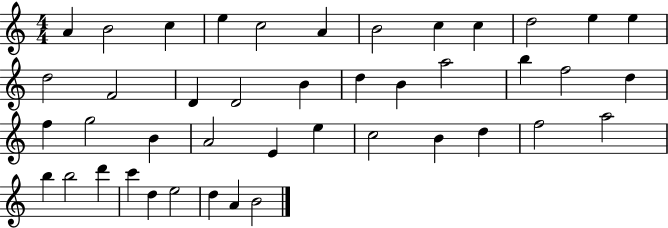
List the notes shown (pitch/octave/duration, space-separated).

A4/q B4/h C5/q E5/q C5/h A4/q B4/h C5/q C5/q D5/h E5/q E5/q D5/h F4/h D4/q D4/h B4/q D5/q B4/q A5/h B5/q F5/h D5/q F5/q G5/h B4/q A4/h E4/q E5/q C5/h B4/q D5/q F5/h A5/h B5/q B5/h D6/q C6/q D5/q E5/h D5/q A4/q B4/h